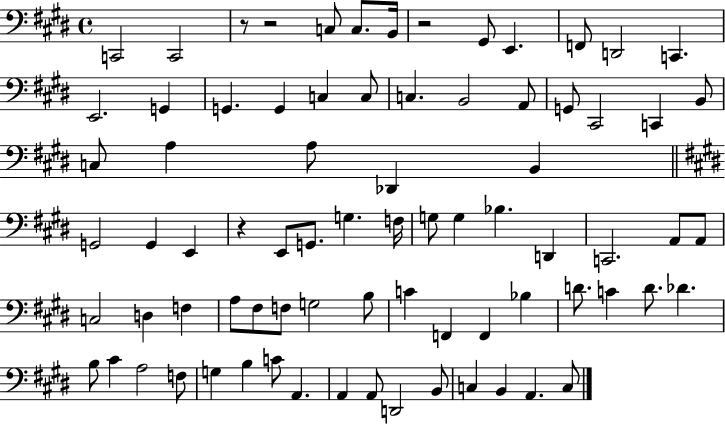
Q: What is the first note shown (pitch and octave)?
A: C2